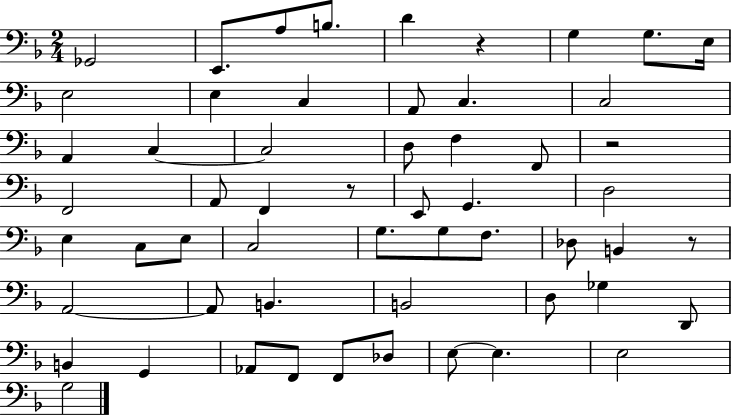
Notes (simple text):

Gb2/h E2/e. A3/e B3/e. D4/q R/q G3/q G3/e. E3/s E3/h E3/q C3/q A2/e C3/q. C3/h A2/q C3/q C3/h D3/e F3/q F2/e R/h F2/h A2/e F2/q R/e E2/e G2/q. D3/h E3/q C3/e E3/e C3/h G3/e. G3/e F3/e. Db3/e B2/q R/e A2/h A2/e B2/q. B2/h D3/e Gb3/q D2/e B2/q G2/q Ab2/e F2/e F2/e Db3/e E3/e E3/q. E3/h G3/h